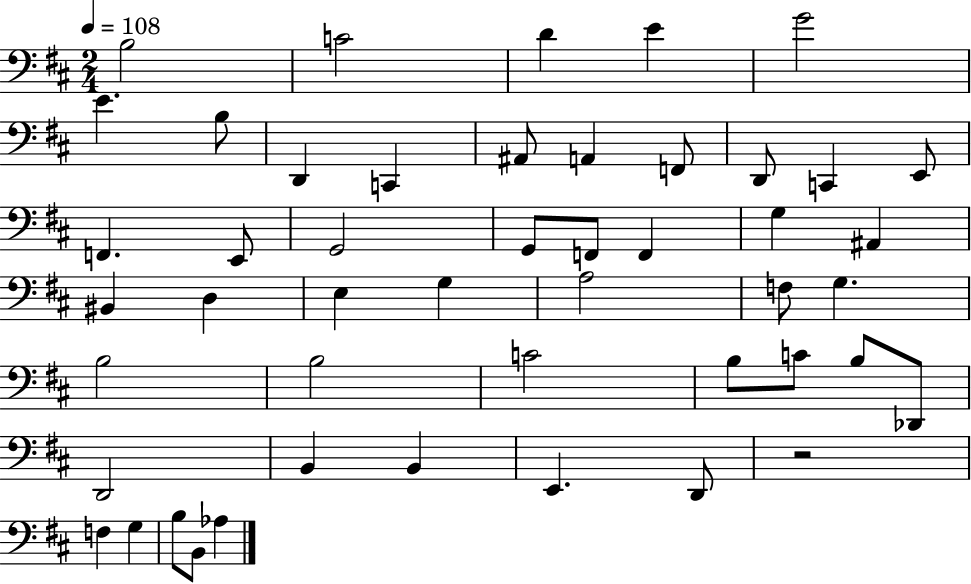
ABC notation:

X:1
T:
M:2/4
L:1/8
Q:1/4=108
K:D clef=bass
B,4 | =C4 | D2 E2 | G4 |
E3 B, | D,,2 =C,,2 | ^A,, =A,,2 =F,, | D,, =C,,2 E,, |
=F,,3 E,, | G,,4 | G,, =F,, =F,,2 | G,2 ^A,,2 |
^B,,2 D,2 | E,2 G,2 | A,4 | =F, G,3 |
B,4 | B,4 | =C4 | B, =C B, _D,, |
D,,4 | B,,2 B,,2 | E,,3 D,, | z4 |
=F,2 G,2 | B, B,, _A,2 |]